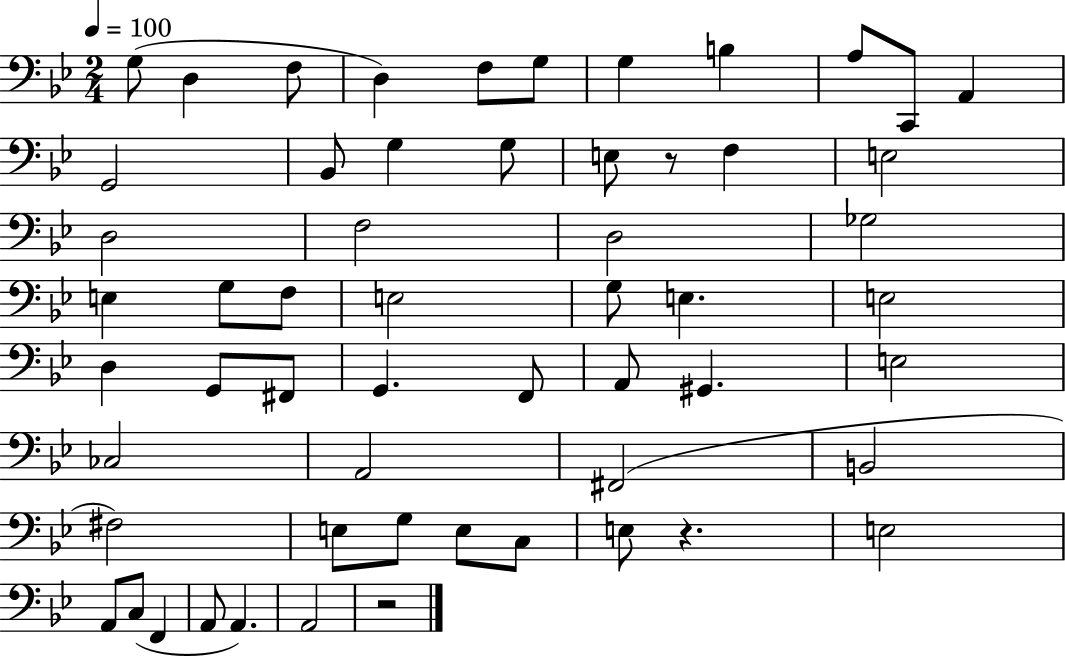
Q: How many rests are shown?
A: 3